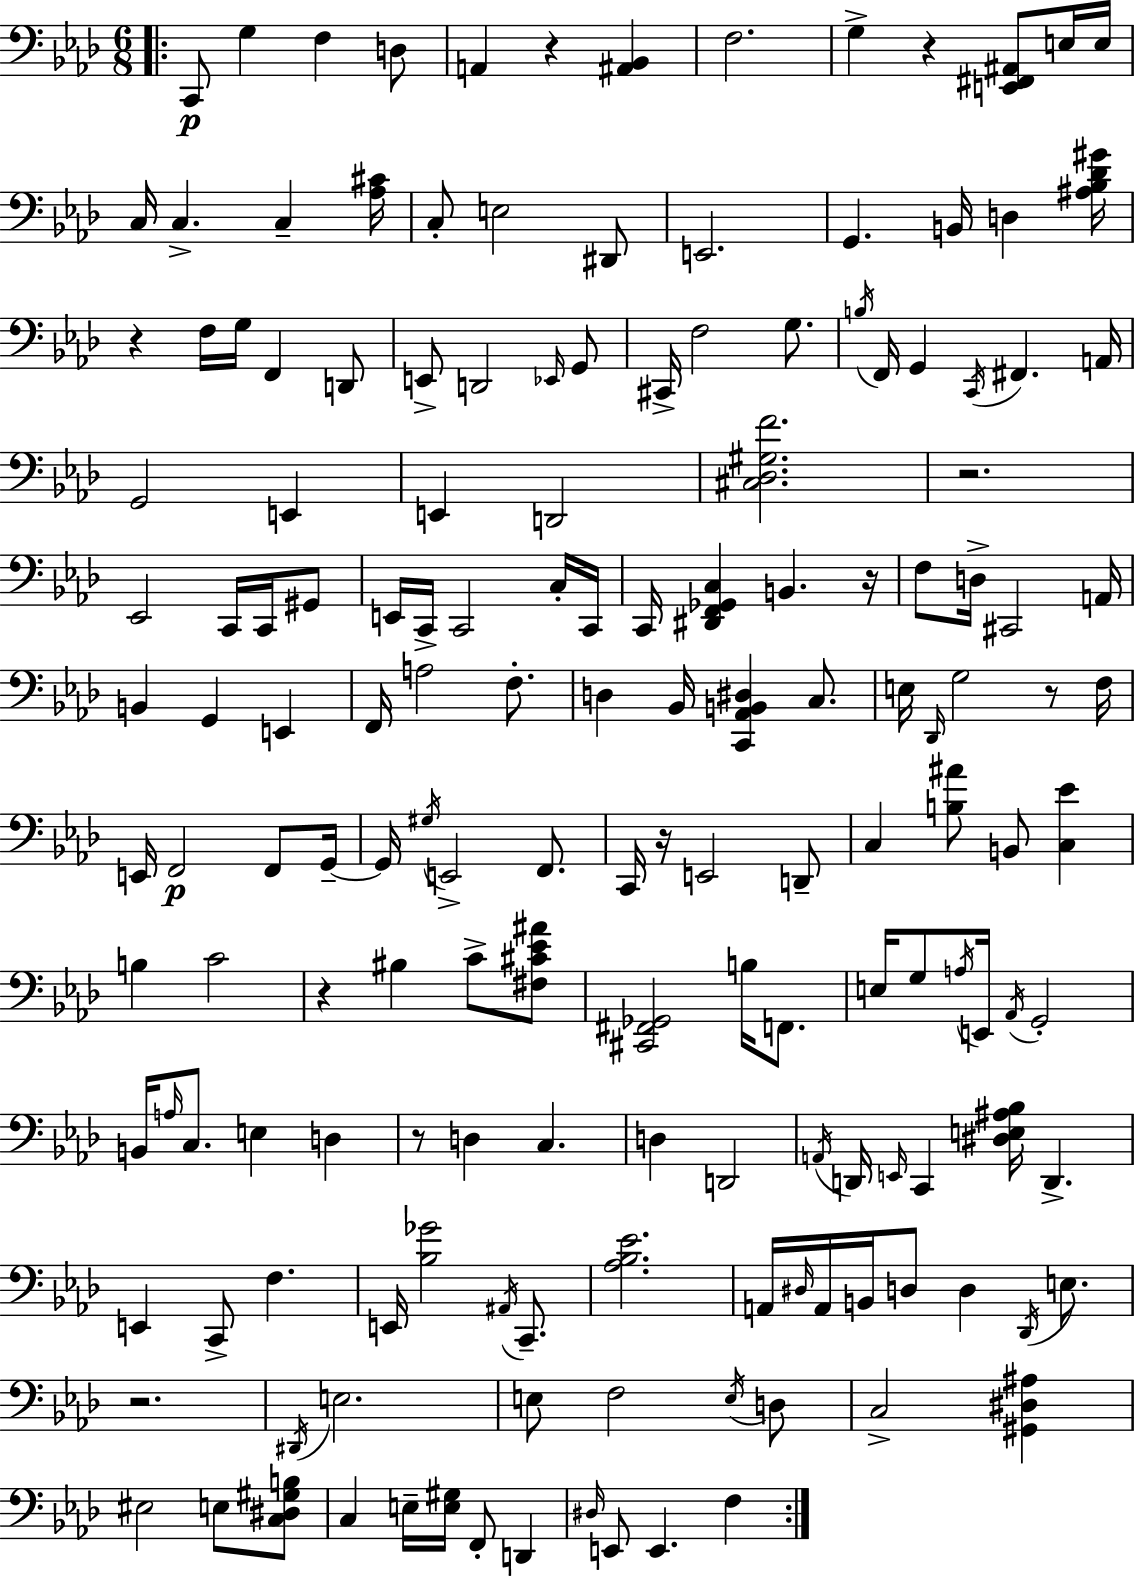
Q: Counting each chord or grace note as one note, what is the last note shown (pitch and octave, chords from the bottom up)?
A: F3